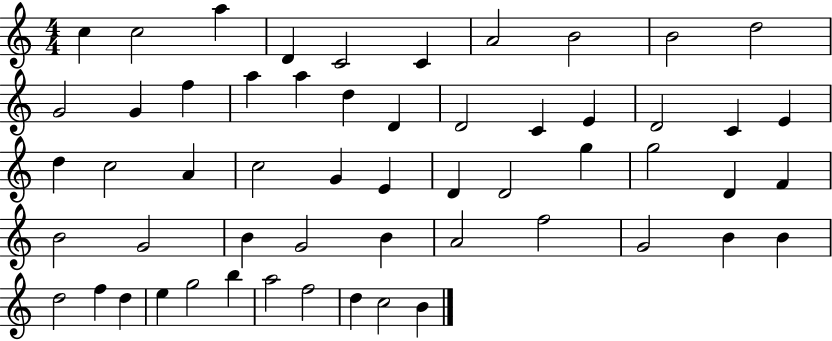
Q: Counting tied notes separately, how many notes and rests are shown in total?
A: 56